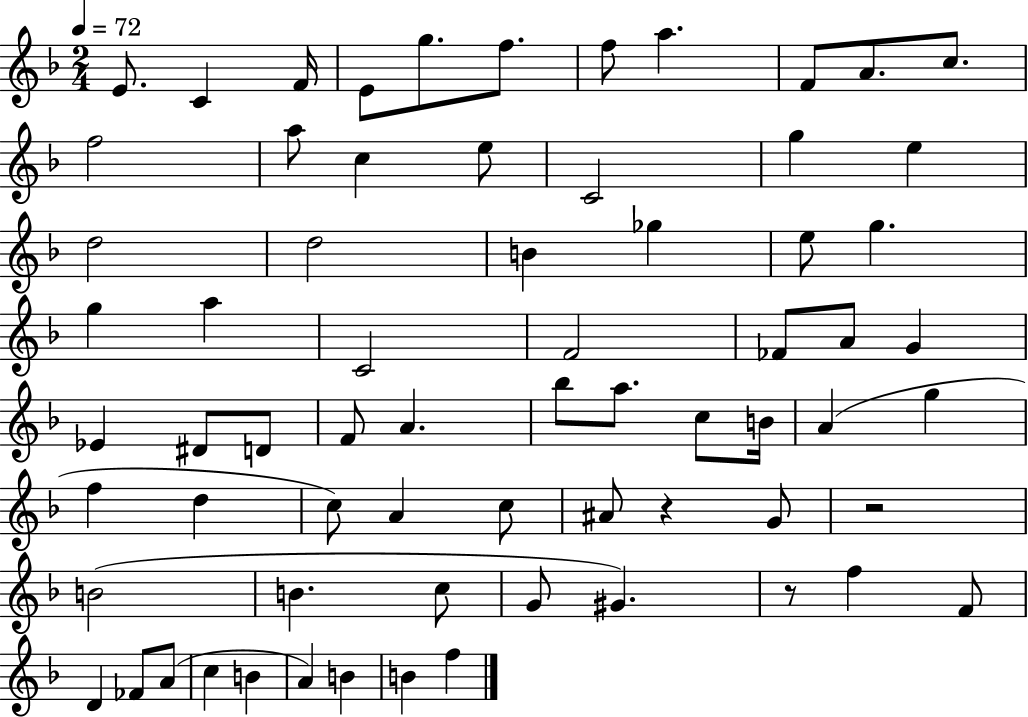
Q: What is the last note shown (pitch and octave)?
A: F5